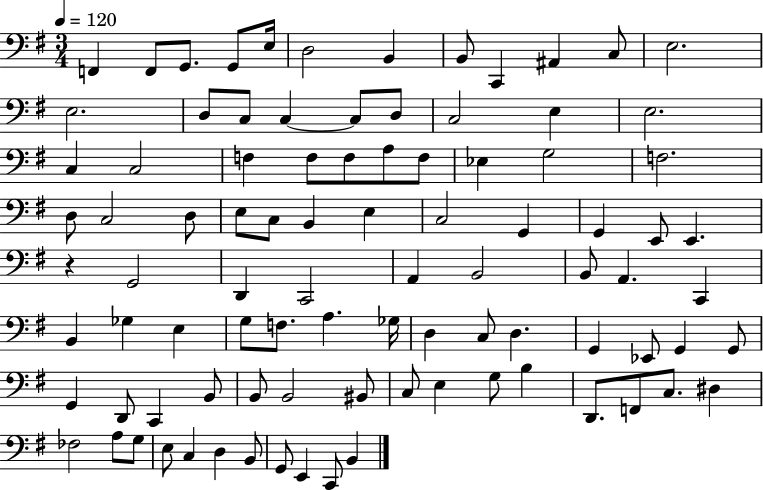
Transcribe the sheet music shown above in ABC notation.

X:1
T:
M:3/4
L:1/8
Q:1/4=120
K:G clef=bass
=F,,2 =F,, G,,3/2 G,, E,/2 | D,4 B,,2 | B,, C,,2 ^A,,2 C, | E,6 |
E,6 | D, C, C,2- C, D, | C,4 E,2 | E,6 |
C,2 C,4 | =F,2 =F, =F, A, =F, | _E,2 G,4 | =F,6 |
D, C,4 D, | E, C, B,,2 E,2 | C,4 G,,2 | G,,2 E,, E,,3 |
z2 G,,4 | D,,2 C,,4 | A,,2 B,,4 | B,, A,,3 C,,2 |
B,,2 _G,2 E,2 | G, =F,3/2 A,3 _G,/2 | D,2 C, D,3 | G,,2 _E,, G,,2 G,, |
G,,2 D,, C,,2 B,, | B,, B,,4 ^B,, | C, E,2 G, B,2 | D,,3/2 =F,, C,3/2 ^D,2 |
_F,4 A, G, | E, C,2 D,2 B,, | G,, E,,2 C,, B,,2 |]